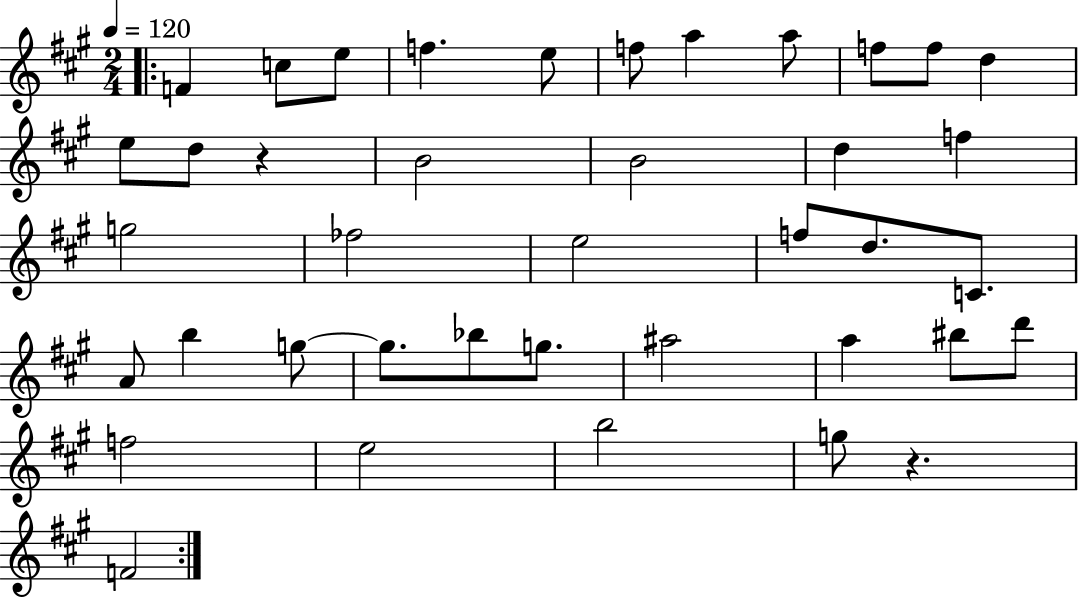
{
  \clef treble
  \numericTimeSignature
  \time 2/4
  \key a \major
  \tempo 4 = 120
  \repeat volta 2 { \bar ".|:" f'4 c''8 e''8 | f''4. e''8 | f''8 a''4 a''8 | f''8 f''8 d''4 | \break e''8 d''8 r4 | b'2 | b'2 | d''4 f''4 | \break g''2 | fes''2 | e''2 | f''8 d''8. c'8. | \break a'8 b''4 g''8~ | g''8. bes''8 g''8. | ais''2 | a''4 bis''8 d'''8 | \break f''2 | e''2 | b''2 | g''8 r4. | \break f'2 | }
}